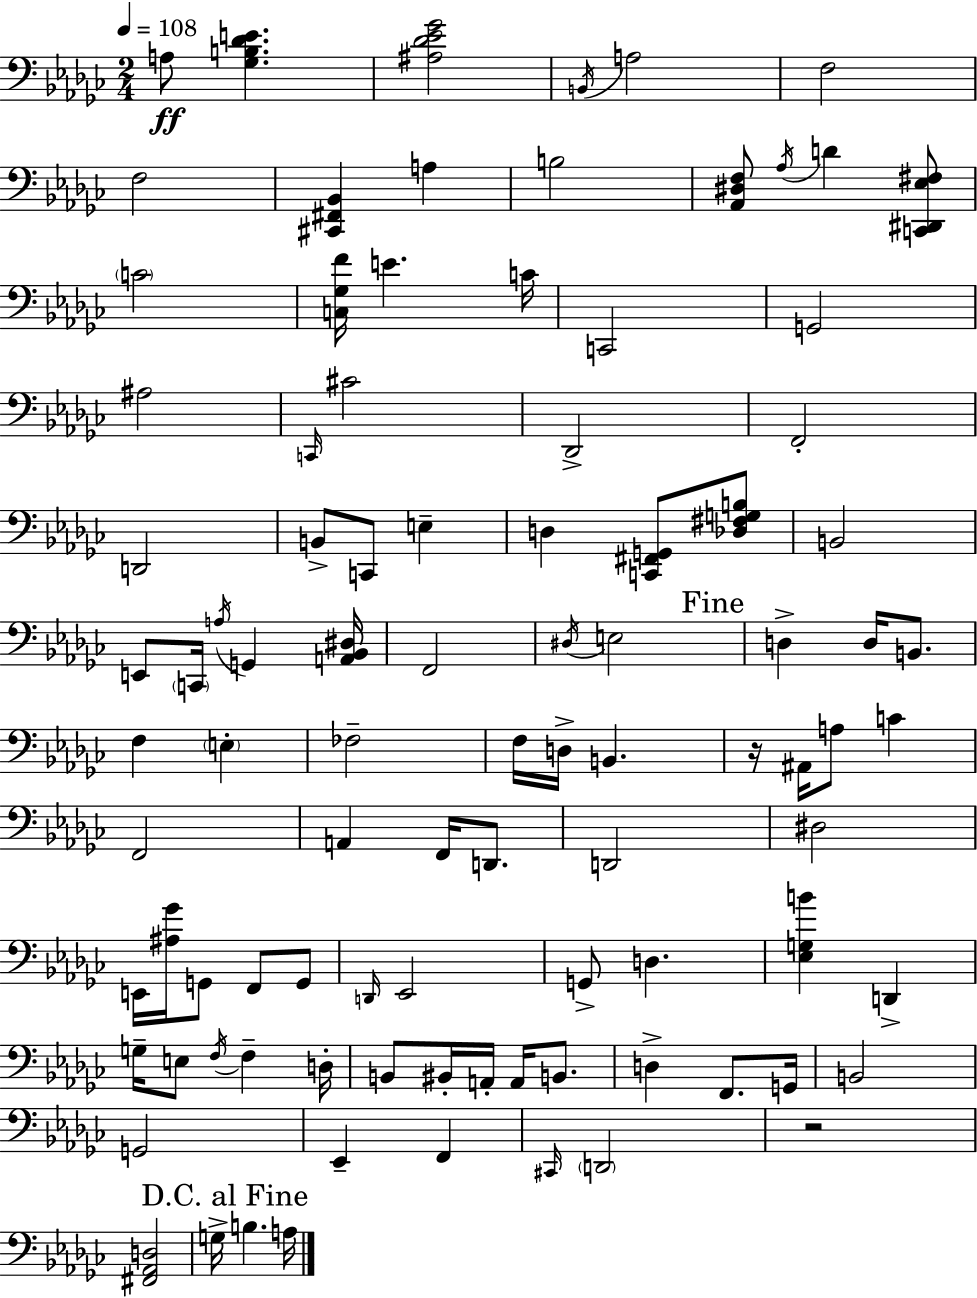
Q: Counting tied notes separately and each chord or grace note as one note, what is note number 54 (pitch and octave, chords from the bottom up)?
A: F2